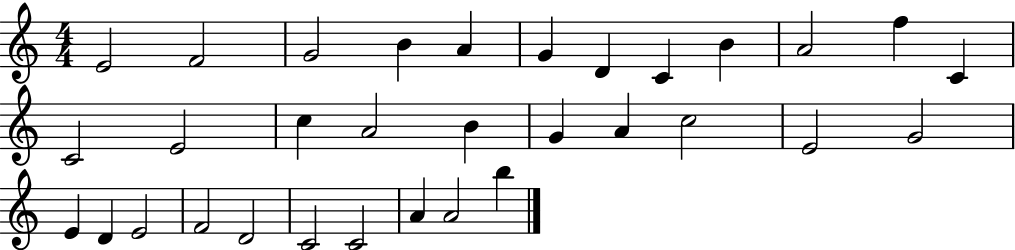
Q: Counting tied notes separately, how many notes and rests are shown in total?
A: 32